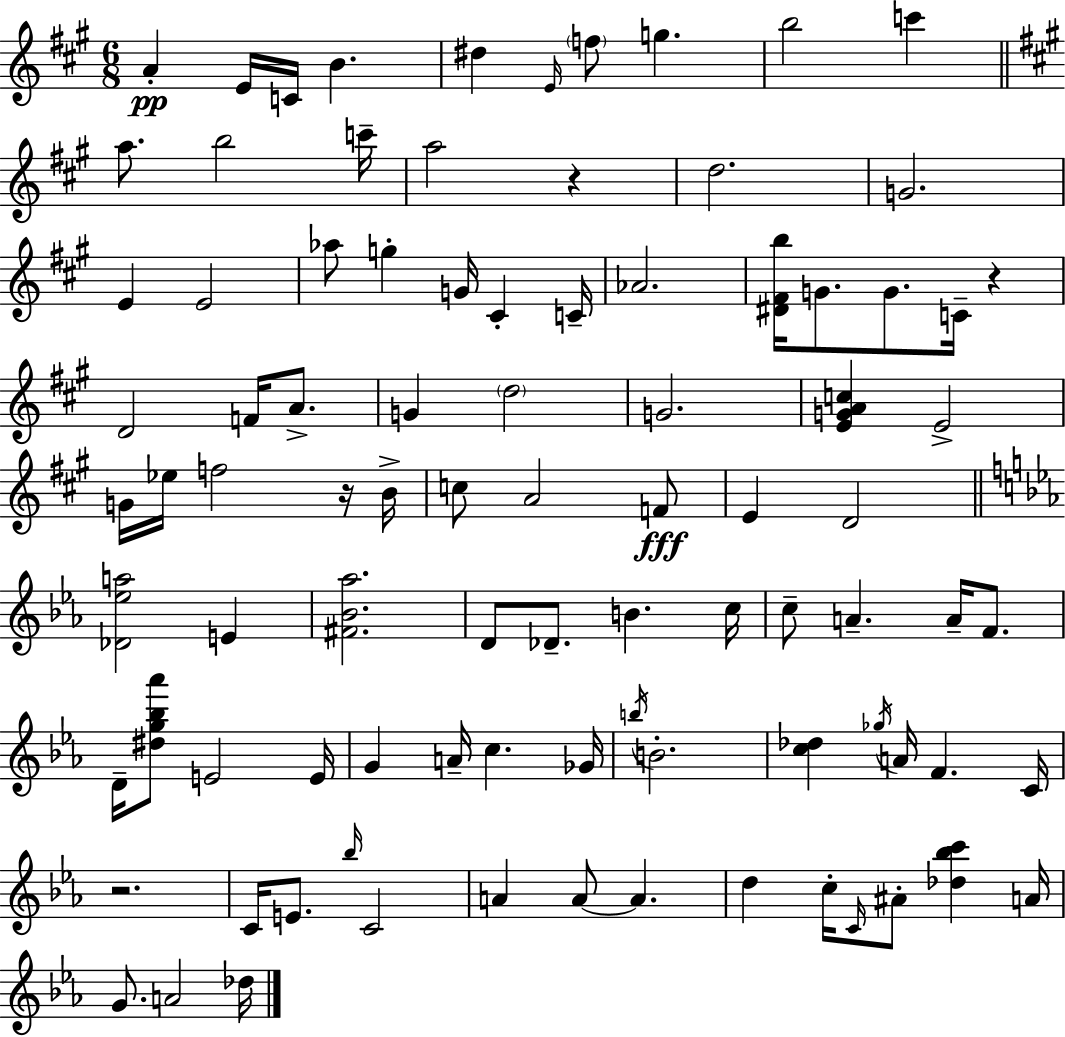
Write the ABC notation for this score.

X:1
T:
M:6/8
L:1/8
K:A
!pp!.A2 E/2 =C/2 B3 | ^d2 {E/2} =f =g3 | b4 =c'2 ||
K:A
a3/2 b4 !tenuto!=c'/2 | a4 z2 | d6 | =G6 |
E2 E4 | _a .=g2 =G/2 .C2 !tenuto!=C/2 | _A6 | [^DFb]/2 =G3/2 =G3/2 !tenuto!=C/2 z2 |
D4 =F/2 !accent!A3/2 | =G2 d4 | =G6 | [E=GA=c]2 !accent!E4 |
=G/2 _e/2 =f4 z/2 !accent!B/2 | =c A4 !fff!=F | E2 D4 ||
K:Cm
[_De=a]4 =E2 | [^FBa]6 | D !tenuto!_D3/2 =B3 c/2 | !tenuto!c !tenuto!=A3 !tenuto!=A/2 F3/2 |
!tenuto!D/2 [^dgba'] =E4 =E/2 | G2 !tenuto!=A/2 c3 _G/2 | {/=b/2} .=B6 | [c_d]2 {/_g/2} =A/2 F3 C/2 |
z6 | C/2 =E3/2 {b/2} C4 | =A2 =A- =A3 | d2 .c/2 {C/2} .^A [_dbc']2 =A/2 |
G3/2 =A4 _d/2 |]